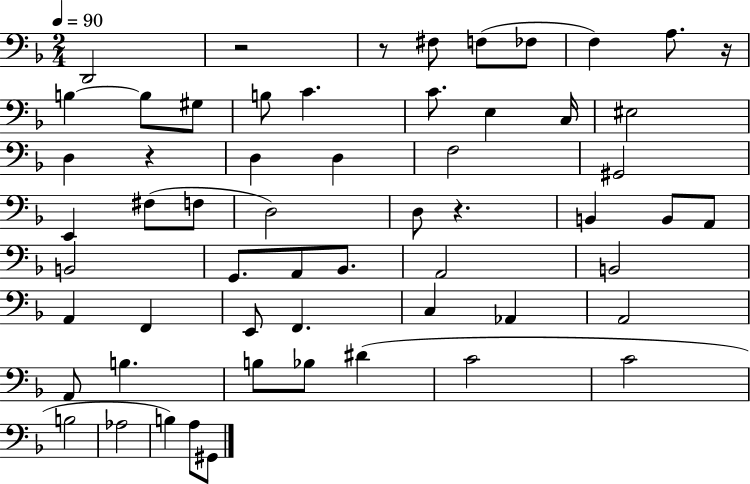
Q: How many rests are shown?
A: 5